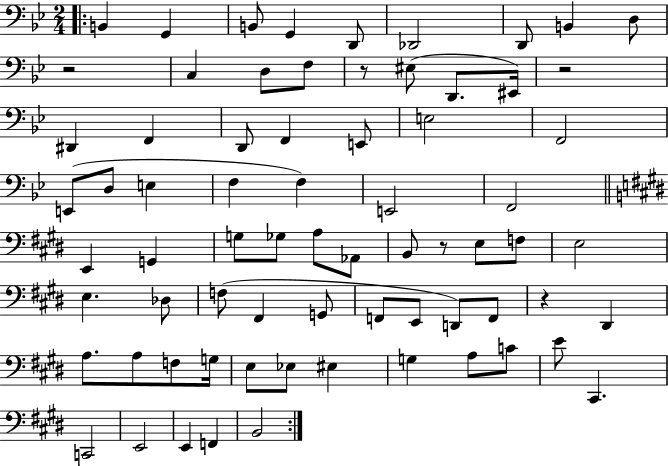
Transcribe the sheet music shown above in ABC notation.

X:1
T:
M:2/4
L:1/8
K:Bb clef=bass
|: =B,,2 G,,2 | =B,, G,,2 D,, | _D,,4 | D,, =B,,2 D, |
z4 | C,2 D, F, | z (^E, D,,3/2 ^E,,/2) | z4 |
^D,,2 F,,2 | D,, F,,2 =E,, | =E,4 | F,,4 |
(=E,, D, =E,2 | F,2 F,2) | =E,,4 | F,,4 ||
K:E clef=bass
E,,2 =G,,2 | =G, _G, A, _A,, | B,, z E, =F, | E,4 |
E,3 _D, | (=F, ^F,,2 =G,, | =F,, E,, =D,,) =F,, | z2 D,,2 |
A,3/2 A, =F, =G,/2 | E, _E, ^E,2 | =G,2 A, =C | E C,,3 |
=C,,4 | E,,4 | E,,2 =F,,2 | B,,4 :|